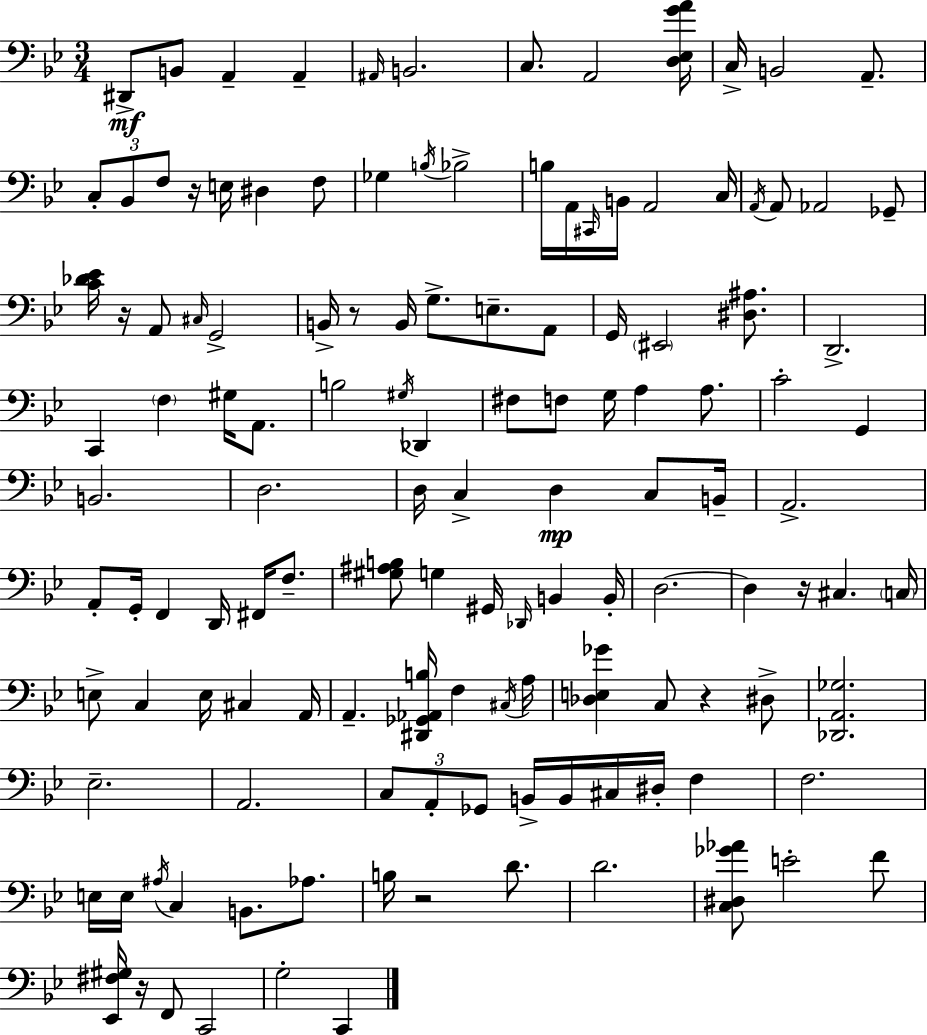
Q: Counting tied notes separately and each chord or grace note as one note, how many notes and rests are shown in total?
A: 131